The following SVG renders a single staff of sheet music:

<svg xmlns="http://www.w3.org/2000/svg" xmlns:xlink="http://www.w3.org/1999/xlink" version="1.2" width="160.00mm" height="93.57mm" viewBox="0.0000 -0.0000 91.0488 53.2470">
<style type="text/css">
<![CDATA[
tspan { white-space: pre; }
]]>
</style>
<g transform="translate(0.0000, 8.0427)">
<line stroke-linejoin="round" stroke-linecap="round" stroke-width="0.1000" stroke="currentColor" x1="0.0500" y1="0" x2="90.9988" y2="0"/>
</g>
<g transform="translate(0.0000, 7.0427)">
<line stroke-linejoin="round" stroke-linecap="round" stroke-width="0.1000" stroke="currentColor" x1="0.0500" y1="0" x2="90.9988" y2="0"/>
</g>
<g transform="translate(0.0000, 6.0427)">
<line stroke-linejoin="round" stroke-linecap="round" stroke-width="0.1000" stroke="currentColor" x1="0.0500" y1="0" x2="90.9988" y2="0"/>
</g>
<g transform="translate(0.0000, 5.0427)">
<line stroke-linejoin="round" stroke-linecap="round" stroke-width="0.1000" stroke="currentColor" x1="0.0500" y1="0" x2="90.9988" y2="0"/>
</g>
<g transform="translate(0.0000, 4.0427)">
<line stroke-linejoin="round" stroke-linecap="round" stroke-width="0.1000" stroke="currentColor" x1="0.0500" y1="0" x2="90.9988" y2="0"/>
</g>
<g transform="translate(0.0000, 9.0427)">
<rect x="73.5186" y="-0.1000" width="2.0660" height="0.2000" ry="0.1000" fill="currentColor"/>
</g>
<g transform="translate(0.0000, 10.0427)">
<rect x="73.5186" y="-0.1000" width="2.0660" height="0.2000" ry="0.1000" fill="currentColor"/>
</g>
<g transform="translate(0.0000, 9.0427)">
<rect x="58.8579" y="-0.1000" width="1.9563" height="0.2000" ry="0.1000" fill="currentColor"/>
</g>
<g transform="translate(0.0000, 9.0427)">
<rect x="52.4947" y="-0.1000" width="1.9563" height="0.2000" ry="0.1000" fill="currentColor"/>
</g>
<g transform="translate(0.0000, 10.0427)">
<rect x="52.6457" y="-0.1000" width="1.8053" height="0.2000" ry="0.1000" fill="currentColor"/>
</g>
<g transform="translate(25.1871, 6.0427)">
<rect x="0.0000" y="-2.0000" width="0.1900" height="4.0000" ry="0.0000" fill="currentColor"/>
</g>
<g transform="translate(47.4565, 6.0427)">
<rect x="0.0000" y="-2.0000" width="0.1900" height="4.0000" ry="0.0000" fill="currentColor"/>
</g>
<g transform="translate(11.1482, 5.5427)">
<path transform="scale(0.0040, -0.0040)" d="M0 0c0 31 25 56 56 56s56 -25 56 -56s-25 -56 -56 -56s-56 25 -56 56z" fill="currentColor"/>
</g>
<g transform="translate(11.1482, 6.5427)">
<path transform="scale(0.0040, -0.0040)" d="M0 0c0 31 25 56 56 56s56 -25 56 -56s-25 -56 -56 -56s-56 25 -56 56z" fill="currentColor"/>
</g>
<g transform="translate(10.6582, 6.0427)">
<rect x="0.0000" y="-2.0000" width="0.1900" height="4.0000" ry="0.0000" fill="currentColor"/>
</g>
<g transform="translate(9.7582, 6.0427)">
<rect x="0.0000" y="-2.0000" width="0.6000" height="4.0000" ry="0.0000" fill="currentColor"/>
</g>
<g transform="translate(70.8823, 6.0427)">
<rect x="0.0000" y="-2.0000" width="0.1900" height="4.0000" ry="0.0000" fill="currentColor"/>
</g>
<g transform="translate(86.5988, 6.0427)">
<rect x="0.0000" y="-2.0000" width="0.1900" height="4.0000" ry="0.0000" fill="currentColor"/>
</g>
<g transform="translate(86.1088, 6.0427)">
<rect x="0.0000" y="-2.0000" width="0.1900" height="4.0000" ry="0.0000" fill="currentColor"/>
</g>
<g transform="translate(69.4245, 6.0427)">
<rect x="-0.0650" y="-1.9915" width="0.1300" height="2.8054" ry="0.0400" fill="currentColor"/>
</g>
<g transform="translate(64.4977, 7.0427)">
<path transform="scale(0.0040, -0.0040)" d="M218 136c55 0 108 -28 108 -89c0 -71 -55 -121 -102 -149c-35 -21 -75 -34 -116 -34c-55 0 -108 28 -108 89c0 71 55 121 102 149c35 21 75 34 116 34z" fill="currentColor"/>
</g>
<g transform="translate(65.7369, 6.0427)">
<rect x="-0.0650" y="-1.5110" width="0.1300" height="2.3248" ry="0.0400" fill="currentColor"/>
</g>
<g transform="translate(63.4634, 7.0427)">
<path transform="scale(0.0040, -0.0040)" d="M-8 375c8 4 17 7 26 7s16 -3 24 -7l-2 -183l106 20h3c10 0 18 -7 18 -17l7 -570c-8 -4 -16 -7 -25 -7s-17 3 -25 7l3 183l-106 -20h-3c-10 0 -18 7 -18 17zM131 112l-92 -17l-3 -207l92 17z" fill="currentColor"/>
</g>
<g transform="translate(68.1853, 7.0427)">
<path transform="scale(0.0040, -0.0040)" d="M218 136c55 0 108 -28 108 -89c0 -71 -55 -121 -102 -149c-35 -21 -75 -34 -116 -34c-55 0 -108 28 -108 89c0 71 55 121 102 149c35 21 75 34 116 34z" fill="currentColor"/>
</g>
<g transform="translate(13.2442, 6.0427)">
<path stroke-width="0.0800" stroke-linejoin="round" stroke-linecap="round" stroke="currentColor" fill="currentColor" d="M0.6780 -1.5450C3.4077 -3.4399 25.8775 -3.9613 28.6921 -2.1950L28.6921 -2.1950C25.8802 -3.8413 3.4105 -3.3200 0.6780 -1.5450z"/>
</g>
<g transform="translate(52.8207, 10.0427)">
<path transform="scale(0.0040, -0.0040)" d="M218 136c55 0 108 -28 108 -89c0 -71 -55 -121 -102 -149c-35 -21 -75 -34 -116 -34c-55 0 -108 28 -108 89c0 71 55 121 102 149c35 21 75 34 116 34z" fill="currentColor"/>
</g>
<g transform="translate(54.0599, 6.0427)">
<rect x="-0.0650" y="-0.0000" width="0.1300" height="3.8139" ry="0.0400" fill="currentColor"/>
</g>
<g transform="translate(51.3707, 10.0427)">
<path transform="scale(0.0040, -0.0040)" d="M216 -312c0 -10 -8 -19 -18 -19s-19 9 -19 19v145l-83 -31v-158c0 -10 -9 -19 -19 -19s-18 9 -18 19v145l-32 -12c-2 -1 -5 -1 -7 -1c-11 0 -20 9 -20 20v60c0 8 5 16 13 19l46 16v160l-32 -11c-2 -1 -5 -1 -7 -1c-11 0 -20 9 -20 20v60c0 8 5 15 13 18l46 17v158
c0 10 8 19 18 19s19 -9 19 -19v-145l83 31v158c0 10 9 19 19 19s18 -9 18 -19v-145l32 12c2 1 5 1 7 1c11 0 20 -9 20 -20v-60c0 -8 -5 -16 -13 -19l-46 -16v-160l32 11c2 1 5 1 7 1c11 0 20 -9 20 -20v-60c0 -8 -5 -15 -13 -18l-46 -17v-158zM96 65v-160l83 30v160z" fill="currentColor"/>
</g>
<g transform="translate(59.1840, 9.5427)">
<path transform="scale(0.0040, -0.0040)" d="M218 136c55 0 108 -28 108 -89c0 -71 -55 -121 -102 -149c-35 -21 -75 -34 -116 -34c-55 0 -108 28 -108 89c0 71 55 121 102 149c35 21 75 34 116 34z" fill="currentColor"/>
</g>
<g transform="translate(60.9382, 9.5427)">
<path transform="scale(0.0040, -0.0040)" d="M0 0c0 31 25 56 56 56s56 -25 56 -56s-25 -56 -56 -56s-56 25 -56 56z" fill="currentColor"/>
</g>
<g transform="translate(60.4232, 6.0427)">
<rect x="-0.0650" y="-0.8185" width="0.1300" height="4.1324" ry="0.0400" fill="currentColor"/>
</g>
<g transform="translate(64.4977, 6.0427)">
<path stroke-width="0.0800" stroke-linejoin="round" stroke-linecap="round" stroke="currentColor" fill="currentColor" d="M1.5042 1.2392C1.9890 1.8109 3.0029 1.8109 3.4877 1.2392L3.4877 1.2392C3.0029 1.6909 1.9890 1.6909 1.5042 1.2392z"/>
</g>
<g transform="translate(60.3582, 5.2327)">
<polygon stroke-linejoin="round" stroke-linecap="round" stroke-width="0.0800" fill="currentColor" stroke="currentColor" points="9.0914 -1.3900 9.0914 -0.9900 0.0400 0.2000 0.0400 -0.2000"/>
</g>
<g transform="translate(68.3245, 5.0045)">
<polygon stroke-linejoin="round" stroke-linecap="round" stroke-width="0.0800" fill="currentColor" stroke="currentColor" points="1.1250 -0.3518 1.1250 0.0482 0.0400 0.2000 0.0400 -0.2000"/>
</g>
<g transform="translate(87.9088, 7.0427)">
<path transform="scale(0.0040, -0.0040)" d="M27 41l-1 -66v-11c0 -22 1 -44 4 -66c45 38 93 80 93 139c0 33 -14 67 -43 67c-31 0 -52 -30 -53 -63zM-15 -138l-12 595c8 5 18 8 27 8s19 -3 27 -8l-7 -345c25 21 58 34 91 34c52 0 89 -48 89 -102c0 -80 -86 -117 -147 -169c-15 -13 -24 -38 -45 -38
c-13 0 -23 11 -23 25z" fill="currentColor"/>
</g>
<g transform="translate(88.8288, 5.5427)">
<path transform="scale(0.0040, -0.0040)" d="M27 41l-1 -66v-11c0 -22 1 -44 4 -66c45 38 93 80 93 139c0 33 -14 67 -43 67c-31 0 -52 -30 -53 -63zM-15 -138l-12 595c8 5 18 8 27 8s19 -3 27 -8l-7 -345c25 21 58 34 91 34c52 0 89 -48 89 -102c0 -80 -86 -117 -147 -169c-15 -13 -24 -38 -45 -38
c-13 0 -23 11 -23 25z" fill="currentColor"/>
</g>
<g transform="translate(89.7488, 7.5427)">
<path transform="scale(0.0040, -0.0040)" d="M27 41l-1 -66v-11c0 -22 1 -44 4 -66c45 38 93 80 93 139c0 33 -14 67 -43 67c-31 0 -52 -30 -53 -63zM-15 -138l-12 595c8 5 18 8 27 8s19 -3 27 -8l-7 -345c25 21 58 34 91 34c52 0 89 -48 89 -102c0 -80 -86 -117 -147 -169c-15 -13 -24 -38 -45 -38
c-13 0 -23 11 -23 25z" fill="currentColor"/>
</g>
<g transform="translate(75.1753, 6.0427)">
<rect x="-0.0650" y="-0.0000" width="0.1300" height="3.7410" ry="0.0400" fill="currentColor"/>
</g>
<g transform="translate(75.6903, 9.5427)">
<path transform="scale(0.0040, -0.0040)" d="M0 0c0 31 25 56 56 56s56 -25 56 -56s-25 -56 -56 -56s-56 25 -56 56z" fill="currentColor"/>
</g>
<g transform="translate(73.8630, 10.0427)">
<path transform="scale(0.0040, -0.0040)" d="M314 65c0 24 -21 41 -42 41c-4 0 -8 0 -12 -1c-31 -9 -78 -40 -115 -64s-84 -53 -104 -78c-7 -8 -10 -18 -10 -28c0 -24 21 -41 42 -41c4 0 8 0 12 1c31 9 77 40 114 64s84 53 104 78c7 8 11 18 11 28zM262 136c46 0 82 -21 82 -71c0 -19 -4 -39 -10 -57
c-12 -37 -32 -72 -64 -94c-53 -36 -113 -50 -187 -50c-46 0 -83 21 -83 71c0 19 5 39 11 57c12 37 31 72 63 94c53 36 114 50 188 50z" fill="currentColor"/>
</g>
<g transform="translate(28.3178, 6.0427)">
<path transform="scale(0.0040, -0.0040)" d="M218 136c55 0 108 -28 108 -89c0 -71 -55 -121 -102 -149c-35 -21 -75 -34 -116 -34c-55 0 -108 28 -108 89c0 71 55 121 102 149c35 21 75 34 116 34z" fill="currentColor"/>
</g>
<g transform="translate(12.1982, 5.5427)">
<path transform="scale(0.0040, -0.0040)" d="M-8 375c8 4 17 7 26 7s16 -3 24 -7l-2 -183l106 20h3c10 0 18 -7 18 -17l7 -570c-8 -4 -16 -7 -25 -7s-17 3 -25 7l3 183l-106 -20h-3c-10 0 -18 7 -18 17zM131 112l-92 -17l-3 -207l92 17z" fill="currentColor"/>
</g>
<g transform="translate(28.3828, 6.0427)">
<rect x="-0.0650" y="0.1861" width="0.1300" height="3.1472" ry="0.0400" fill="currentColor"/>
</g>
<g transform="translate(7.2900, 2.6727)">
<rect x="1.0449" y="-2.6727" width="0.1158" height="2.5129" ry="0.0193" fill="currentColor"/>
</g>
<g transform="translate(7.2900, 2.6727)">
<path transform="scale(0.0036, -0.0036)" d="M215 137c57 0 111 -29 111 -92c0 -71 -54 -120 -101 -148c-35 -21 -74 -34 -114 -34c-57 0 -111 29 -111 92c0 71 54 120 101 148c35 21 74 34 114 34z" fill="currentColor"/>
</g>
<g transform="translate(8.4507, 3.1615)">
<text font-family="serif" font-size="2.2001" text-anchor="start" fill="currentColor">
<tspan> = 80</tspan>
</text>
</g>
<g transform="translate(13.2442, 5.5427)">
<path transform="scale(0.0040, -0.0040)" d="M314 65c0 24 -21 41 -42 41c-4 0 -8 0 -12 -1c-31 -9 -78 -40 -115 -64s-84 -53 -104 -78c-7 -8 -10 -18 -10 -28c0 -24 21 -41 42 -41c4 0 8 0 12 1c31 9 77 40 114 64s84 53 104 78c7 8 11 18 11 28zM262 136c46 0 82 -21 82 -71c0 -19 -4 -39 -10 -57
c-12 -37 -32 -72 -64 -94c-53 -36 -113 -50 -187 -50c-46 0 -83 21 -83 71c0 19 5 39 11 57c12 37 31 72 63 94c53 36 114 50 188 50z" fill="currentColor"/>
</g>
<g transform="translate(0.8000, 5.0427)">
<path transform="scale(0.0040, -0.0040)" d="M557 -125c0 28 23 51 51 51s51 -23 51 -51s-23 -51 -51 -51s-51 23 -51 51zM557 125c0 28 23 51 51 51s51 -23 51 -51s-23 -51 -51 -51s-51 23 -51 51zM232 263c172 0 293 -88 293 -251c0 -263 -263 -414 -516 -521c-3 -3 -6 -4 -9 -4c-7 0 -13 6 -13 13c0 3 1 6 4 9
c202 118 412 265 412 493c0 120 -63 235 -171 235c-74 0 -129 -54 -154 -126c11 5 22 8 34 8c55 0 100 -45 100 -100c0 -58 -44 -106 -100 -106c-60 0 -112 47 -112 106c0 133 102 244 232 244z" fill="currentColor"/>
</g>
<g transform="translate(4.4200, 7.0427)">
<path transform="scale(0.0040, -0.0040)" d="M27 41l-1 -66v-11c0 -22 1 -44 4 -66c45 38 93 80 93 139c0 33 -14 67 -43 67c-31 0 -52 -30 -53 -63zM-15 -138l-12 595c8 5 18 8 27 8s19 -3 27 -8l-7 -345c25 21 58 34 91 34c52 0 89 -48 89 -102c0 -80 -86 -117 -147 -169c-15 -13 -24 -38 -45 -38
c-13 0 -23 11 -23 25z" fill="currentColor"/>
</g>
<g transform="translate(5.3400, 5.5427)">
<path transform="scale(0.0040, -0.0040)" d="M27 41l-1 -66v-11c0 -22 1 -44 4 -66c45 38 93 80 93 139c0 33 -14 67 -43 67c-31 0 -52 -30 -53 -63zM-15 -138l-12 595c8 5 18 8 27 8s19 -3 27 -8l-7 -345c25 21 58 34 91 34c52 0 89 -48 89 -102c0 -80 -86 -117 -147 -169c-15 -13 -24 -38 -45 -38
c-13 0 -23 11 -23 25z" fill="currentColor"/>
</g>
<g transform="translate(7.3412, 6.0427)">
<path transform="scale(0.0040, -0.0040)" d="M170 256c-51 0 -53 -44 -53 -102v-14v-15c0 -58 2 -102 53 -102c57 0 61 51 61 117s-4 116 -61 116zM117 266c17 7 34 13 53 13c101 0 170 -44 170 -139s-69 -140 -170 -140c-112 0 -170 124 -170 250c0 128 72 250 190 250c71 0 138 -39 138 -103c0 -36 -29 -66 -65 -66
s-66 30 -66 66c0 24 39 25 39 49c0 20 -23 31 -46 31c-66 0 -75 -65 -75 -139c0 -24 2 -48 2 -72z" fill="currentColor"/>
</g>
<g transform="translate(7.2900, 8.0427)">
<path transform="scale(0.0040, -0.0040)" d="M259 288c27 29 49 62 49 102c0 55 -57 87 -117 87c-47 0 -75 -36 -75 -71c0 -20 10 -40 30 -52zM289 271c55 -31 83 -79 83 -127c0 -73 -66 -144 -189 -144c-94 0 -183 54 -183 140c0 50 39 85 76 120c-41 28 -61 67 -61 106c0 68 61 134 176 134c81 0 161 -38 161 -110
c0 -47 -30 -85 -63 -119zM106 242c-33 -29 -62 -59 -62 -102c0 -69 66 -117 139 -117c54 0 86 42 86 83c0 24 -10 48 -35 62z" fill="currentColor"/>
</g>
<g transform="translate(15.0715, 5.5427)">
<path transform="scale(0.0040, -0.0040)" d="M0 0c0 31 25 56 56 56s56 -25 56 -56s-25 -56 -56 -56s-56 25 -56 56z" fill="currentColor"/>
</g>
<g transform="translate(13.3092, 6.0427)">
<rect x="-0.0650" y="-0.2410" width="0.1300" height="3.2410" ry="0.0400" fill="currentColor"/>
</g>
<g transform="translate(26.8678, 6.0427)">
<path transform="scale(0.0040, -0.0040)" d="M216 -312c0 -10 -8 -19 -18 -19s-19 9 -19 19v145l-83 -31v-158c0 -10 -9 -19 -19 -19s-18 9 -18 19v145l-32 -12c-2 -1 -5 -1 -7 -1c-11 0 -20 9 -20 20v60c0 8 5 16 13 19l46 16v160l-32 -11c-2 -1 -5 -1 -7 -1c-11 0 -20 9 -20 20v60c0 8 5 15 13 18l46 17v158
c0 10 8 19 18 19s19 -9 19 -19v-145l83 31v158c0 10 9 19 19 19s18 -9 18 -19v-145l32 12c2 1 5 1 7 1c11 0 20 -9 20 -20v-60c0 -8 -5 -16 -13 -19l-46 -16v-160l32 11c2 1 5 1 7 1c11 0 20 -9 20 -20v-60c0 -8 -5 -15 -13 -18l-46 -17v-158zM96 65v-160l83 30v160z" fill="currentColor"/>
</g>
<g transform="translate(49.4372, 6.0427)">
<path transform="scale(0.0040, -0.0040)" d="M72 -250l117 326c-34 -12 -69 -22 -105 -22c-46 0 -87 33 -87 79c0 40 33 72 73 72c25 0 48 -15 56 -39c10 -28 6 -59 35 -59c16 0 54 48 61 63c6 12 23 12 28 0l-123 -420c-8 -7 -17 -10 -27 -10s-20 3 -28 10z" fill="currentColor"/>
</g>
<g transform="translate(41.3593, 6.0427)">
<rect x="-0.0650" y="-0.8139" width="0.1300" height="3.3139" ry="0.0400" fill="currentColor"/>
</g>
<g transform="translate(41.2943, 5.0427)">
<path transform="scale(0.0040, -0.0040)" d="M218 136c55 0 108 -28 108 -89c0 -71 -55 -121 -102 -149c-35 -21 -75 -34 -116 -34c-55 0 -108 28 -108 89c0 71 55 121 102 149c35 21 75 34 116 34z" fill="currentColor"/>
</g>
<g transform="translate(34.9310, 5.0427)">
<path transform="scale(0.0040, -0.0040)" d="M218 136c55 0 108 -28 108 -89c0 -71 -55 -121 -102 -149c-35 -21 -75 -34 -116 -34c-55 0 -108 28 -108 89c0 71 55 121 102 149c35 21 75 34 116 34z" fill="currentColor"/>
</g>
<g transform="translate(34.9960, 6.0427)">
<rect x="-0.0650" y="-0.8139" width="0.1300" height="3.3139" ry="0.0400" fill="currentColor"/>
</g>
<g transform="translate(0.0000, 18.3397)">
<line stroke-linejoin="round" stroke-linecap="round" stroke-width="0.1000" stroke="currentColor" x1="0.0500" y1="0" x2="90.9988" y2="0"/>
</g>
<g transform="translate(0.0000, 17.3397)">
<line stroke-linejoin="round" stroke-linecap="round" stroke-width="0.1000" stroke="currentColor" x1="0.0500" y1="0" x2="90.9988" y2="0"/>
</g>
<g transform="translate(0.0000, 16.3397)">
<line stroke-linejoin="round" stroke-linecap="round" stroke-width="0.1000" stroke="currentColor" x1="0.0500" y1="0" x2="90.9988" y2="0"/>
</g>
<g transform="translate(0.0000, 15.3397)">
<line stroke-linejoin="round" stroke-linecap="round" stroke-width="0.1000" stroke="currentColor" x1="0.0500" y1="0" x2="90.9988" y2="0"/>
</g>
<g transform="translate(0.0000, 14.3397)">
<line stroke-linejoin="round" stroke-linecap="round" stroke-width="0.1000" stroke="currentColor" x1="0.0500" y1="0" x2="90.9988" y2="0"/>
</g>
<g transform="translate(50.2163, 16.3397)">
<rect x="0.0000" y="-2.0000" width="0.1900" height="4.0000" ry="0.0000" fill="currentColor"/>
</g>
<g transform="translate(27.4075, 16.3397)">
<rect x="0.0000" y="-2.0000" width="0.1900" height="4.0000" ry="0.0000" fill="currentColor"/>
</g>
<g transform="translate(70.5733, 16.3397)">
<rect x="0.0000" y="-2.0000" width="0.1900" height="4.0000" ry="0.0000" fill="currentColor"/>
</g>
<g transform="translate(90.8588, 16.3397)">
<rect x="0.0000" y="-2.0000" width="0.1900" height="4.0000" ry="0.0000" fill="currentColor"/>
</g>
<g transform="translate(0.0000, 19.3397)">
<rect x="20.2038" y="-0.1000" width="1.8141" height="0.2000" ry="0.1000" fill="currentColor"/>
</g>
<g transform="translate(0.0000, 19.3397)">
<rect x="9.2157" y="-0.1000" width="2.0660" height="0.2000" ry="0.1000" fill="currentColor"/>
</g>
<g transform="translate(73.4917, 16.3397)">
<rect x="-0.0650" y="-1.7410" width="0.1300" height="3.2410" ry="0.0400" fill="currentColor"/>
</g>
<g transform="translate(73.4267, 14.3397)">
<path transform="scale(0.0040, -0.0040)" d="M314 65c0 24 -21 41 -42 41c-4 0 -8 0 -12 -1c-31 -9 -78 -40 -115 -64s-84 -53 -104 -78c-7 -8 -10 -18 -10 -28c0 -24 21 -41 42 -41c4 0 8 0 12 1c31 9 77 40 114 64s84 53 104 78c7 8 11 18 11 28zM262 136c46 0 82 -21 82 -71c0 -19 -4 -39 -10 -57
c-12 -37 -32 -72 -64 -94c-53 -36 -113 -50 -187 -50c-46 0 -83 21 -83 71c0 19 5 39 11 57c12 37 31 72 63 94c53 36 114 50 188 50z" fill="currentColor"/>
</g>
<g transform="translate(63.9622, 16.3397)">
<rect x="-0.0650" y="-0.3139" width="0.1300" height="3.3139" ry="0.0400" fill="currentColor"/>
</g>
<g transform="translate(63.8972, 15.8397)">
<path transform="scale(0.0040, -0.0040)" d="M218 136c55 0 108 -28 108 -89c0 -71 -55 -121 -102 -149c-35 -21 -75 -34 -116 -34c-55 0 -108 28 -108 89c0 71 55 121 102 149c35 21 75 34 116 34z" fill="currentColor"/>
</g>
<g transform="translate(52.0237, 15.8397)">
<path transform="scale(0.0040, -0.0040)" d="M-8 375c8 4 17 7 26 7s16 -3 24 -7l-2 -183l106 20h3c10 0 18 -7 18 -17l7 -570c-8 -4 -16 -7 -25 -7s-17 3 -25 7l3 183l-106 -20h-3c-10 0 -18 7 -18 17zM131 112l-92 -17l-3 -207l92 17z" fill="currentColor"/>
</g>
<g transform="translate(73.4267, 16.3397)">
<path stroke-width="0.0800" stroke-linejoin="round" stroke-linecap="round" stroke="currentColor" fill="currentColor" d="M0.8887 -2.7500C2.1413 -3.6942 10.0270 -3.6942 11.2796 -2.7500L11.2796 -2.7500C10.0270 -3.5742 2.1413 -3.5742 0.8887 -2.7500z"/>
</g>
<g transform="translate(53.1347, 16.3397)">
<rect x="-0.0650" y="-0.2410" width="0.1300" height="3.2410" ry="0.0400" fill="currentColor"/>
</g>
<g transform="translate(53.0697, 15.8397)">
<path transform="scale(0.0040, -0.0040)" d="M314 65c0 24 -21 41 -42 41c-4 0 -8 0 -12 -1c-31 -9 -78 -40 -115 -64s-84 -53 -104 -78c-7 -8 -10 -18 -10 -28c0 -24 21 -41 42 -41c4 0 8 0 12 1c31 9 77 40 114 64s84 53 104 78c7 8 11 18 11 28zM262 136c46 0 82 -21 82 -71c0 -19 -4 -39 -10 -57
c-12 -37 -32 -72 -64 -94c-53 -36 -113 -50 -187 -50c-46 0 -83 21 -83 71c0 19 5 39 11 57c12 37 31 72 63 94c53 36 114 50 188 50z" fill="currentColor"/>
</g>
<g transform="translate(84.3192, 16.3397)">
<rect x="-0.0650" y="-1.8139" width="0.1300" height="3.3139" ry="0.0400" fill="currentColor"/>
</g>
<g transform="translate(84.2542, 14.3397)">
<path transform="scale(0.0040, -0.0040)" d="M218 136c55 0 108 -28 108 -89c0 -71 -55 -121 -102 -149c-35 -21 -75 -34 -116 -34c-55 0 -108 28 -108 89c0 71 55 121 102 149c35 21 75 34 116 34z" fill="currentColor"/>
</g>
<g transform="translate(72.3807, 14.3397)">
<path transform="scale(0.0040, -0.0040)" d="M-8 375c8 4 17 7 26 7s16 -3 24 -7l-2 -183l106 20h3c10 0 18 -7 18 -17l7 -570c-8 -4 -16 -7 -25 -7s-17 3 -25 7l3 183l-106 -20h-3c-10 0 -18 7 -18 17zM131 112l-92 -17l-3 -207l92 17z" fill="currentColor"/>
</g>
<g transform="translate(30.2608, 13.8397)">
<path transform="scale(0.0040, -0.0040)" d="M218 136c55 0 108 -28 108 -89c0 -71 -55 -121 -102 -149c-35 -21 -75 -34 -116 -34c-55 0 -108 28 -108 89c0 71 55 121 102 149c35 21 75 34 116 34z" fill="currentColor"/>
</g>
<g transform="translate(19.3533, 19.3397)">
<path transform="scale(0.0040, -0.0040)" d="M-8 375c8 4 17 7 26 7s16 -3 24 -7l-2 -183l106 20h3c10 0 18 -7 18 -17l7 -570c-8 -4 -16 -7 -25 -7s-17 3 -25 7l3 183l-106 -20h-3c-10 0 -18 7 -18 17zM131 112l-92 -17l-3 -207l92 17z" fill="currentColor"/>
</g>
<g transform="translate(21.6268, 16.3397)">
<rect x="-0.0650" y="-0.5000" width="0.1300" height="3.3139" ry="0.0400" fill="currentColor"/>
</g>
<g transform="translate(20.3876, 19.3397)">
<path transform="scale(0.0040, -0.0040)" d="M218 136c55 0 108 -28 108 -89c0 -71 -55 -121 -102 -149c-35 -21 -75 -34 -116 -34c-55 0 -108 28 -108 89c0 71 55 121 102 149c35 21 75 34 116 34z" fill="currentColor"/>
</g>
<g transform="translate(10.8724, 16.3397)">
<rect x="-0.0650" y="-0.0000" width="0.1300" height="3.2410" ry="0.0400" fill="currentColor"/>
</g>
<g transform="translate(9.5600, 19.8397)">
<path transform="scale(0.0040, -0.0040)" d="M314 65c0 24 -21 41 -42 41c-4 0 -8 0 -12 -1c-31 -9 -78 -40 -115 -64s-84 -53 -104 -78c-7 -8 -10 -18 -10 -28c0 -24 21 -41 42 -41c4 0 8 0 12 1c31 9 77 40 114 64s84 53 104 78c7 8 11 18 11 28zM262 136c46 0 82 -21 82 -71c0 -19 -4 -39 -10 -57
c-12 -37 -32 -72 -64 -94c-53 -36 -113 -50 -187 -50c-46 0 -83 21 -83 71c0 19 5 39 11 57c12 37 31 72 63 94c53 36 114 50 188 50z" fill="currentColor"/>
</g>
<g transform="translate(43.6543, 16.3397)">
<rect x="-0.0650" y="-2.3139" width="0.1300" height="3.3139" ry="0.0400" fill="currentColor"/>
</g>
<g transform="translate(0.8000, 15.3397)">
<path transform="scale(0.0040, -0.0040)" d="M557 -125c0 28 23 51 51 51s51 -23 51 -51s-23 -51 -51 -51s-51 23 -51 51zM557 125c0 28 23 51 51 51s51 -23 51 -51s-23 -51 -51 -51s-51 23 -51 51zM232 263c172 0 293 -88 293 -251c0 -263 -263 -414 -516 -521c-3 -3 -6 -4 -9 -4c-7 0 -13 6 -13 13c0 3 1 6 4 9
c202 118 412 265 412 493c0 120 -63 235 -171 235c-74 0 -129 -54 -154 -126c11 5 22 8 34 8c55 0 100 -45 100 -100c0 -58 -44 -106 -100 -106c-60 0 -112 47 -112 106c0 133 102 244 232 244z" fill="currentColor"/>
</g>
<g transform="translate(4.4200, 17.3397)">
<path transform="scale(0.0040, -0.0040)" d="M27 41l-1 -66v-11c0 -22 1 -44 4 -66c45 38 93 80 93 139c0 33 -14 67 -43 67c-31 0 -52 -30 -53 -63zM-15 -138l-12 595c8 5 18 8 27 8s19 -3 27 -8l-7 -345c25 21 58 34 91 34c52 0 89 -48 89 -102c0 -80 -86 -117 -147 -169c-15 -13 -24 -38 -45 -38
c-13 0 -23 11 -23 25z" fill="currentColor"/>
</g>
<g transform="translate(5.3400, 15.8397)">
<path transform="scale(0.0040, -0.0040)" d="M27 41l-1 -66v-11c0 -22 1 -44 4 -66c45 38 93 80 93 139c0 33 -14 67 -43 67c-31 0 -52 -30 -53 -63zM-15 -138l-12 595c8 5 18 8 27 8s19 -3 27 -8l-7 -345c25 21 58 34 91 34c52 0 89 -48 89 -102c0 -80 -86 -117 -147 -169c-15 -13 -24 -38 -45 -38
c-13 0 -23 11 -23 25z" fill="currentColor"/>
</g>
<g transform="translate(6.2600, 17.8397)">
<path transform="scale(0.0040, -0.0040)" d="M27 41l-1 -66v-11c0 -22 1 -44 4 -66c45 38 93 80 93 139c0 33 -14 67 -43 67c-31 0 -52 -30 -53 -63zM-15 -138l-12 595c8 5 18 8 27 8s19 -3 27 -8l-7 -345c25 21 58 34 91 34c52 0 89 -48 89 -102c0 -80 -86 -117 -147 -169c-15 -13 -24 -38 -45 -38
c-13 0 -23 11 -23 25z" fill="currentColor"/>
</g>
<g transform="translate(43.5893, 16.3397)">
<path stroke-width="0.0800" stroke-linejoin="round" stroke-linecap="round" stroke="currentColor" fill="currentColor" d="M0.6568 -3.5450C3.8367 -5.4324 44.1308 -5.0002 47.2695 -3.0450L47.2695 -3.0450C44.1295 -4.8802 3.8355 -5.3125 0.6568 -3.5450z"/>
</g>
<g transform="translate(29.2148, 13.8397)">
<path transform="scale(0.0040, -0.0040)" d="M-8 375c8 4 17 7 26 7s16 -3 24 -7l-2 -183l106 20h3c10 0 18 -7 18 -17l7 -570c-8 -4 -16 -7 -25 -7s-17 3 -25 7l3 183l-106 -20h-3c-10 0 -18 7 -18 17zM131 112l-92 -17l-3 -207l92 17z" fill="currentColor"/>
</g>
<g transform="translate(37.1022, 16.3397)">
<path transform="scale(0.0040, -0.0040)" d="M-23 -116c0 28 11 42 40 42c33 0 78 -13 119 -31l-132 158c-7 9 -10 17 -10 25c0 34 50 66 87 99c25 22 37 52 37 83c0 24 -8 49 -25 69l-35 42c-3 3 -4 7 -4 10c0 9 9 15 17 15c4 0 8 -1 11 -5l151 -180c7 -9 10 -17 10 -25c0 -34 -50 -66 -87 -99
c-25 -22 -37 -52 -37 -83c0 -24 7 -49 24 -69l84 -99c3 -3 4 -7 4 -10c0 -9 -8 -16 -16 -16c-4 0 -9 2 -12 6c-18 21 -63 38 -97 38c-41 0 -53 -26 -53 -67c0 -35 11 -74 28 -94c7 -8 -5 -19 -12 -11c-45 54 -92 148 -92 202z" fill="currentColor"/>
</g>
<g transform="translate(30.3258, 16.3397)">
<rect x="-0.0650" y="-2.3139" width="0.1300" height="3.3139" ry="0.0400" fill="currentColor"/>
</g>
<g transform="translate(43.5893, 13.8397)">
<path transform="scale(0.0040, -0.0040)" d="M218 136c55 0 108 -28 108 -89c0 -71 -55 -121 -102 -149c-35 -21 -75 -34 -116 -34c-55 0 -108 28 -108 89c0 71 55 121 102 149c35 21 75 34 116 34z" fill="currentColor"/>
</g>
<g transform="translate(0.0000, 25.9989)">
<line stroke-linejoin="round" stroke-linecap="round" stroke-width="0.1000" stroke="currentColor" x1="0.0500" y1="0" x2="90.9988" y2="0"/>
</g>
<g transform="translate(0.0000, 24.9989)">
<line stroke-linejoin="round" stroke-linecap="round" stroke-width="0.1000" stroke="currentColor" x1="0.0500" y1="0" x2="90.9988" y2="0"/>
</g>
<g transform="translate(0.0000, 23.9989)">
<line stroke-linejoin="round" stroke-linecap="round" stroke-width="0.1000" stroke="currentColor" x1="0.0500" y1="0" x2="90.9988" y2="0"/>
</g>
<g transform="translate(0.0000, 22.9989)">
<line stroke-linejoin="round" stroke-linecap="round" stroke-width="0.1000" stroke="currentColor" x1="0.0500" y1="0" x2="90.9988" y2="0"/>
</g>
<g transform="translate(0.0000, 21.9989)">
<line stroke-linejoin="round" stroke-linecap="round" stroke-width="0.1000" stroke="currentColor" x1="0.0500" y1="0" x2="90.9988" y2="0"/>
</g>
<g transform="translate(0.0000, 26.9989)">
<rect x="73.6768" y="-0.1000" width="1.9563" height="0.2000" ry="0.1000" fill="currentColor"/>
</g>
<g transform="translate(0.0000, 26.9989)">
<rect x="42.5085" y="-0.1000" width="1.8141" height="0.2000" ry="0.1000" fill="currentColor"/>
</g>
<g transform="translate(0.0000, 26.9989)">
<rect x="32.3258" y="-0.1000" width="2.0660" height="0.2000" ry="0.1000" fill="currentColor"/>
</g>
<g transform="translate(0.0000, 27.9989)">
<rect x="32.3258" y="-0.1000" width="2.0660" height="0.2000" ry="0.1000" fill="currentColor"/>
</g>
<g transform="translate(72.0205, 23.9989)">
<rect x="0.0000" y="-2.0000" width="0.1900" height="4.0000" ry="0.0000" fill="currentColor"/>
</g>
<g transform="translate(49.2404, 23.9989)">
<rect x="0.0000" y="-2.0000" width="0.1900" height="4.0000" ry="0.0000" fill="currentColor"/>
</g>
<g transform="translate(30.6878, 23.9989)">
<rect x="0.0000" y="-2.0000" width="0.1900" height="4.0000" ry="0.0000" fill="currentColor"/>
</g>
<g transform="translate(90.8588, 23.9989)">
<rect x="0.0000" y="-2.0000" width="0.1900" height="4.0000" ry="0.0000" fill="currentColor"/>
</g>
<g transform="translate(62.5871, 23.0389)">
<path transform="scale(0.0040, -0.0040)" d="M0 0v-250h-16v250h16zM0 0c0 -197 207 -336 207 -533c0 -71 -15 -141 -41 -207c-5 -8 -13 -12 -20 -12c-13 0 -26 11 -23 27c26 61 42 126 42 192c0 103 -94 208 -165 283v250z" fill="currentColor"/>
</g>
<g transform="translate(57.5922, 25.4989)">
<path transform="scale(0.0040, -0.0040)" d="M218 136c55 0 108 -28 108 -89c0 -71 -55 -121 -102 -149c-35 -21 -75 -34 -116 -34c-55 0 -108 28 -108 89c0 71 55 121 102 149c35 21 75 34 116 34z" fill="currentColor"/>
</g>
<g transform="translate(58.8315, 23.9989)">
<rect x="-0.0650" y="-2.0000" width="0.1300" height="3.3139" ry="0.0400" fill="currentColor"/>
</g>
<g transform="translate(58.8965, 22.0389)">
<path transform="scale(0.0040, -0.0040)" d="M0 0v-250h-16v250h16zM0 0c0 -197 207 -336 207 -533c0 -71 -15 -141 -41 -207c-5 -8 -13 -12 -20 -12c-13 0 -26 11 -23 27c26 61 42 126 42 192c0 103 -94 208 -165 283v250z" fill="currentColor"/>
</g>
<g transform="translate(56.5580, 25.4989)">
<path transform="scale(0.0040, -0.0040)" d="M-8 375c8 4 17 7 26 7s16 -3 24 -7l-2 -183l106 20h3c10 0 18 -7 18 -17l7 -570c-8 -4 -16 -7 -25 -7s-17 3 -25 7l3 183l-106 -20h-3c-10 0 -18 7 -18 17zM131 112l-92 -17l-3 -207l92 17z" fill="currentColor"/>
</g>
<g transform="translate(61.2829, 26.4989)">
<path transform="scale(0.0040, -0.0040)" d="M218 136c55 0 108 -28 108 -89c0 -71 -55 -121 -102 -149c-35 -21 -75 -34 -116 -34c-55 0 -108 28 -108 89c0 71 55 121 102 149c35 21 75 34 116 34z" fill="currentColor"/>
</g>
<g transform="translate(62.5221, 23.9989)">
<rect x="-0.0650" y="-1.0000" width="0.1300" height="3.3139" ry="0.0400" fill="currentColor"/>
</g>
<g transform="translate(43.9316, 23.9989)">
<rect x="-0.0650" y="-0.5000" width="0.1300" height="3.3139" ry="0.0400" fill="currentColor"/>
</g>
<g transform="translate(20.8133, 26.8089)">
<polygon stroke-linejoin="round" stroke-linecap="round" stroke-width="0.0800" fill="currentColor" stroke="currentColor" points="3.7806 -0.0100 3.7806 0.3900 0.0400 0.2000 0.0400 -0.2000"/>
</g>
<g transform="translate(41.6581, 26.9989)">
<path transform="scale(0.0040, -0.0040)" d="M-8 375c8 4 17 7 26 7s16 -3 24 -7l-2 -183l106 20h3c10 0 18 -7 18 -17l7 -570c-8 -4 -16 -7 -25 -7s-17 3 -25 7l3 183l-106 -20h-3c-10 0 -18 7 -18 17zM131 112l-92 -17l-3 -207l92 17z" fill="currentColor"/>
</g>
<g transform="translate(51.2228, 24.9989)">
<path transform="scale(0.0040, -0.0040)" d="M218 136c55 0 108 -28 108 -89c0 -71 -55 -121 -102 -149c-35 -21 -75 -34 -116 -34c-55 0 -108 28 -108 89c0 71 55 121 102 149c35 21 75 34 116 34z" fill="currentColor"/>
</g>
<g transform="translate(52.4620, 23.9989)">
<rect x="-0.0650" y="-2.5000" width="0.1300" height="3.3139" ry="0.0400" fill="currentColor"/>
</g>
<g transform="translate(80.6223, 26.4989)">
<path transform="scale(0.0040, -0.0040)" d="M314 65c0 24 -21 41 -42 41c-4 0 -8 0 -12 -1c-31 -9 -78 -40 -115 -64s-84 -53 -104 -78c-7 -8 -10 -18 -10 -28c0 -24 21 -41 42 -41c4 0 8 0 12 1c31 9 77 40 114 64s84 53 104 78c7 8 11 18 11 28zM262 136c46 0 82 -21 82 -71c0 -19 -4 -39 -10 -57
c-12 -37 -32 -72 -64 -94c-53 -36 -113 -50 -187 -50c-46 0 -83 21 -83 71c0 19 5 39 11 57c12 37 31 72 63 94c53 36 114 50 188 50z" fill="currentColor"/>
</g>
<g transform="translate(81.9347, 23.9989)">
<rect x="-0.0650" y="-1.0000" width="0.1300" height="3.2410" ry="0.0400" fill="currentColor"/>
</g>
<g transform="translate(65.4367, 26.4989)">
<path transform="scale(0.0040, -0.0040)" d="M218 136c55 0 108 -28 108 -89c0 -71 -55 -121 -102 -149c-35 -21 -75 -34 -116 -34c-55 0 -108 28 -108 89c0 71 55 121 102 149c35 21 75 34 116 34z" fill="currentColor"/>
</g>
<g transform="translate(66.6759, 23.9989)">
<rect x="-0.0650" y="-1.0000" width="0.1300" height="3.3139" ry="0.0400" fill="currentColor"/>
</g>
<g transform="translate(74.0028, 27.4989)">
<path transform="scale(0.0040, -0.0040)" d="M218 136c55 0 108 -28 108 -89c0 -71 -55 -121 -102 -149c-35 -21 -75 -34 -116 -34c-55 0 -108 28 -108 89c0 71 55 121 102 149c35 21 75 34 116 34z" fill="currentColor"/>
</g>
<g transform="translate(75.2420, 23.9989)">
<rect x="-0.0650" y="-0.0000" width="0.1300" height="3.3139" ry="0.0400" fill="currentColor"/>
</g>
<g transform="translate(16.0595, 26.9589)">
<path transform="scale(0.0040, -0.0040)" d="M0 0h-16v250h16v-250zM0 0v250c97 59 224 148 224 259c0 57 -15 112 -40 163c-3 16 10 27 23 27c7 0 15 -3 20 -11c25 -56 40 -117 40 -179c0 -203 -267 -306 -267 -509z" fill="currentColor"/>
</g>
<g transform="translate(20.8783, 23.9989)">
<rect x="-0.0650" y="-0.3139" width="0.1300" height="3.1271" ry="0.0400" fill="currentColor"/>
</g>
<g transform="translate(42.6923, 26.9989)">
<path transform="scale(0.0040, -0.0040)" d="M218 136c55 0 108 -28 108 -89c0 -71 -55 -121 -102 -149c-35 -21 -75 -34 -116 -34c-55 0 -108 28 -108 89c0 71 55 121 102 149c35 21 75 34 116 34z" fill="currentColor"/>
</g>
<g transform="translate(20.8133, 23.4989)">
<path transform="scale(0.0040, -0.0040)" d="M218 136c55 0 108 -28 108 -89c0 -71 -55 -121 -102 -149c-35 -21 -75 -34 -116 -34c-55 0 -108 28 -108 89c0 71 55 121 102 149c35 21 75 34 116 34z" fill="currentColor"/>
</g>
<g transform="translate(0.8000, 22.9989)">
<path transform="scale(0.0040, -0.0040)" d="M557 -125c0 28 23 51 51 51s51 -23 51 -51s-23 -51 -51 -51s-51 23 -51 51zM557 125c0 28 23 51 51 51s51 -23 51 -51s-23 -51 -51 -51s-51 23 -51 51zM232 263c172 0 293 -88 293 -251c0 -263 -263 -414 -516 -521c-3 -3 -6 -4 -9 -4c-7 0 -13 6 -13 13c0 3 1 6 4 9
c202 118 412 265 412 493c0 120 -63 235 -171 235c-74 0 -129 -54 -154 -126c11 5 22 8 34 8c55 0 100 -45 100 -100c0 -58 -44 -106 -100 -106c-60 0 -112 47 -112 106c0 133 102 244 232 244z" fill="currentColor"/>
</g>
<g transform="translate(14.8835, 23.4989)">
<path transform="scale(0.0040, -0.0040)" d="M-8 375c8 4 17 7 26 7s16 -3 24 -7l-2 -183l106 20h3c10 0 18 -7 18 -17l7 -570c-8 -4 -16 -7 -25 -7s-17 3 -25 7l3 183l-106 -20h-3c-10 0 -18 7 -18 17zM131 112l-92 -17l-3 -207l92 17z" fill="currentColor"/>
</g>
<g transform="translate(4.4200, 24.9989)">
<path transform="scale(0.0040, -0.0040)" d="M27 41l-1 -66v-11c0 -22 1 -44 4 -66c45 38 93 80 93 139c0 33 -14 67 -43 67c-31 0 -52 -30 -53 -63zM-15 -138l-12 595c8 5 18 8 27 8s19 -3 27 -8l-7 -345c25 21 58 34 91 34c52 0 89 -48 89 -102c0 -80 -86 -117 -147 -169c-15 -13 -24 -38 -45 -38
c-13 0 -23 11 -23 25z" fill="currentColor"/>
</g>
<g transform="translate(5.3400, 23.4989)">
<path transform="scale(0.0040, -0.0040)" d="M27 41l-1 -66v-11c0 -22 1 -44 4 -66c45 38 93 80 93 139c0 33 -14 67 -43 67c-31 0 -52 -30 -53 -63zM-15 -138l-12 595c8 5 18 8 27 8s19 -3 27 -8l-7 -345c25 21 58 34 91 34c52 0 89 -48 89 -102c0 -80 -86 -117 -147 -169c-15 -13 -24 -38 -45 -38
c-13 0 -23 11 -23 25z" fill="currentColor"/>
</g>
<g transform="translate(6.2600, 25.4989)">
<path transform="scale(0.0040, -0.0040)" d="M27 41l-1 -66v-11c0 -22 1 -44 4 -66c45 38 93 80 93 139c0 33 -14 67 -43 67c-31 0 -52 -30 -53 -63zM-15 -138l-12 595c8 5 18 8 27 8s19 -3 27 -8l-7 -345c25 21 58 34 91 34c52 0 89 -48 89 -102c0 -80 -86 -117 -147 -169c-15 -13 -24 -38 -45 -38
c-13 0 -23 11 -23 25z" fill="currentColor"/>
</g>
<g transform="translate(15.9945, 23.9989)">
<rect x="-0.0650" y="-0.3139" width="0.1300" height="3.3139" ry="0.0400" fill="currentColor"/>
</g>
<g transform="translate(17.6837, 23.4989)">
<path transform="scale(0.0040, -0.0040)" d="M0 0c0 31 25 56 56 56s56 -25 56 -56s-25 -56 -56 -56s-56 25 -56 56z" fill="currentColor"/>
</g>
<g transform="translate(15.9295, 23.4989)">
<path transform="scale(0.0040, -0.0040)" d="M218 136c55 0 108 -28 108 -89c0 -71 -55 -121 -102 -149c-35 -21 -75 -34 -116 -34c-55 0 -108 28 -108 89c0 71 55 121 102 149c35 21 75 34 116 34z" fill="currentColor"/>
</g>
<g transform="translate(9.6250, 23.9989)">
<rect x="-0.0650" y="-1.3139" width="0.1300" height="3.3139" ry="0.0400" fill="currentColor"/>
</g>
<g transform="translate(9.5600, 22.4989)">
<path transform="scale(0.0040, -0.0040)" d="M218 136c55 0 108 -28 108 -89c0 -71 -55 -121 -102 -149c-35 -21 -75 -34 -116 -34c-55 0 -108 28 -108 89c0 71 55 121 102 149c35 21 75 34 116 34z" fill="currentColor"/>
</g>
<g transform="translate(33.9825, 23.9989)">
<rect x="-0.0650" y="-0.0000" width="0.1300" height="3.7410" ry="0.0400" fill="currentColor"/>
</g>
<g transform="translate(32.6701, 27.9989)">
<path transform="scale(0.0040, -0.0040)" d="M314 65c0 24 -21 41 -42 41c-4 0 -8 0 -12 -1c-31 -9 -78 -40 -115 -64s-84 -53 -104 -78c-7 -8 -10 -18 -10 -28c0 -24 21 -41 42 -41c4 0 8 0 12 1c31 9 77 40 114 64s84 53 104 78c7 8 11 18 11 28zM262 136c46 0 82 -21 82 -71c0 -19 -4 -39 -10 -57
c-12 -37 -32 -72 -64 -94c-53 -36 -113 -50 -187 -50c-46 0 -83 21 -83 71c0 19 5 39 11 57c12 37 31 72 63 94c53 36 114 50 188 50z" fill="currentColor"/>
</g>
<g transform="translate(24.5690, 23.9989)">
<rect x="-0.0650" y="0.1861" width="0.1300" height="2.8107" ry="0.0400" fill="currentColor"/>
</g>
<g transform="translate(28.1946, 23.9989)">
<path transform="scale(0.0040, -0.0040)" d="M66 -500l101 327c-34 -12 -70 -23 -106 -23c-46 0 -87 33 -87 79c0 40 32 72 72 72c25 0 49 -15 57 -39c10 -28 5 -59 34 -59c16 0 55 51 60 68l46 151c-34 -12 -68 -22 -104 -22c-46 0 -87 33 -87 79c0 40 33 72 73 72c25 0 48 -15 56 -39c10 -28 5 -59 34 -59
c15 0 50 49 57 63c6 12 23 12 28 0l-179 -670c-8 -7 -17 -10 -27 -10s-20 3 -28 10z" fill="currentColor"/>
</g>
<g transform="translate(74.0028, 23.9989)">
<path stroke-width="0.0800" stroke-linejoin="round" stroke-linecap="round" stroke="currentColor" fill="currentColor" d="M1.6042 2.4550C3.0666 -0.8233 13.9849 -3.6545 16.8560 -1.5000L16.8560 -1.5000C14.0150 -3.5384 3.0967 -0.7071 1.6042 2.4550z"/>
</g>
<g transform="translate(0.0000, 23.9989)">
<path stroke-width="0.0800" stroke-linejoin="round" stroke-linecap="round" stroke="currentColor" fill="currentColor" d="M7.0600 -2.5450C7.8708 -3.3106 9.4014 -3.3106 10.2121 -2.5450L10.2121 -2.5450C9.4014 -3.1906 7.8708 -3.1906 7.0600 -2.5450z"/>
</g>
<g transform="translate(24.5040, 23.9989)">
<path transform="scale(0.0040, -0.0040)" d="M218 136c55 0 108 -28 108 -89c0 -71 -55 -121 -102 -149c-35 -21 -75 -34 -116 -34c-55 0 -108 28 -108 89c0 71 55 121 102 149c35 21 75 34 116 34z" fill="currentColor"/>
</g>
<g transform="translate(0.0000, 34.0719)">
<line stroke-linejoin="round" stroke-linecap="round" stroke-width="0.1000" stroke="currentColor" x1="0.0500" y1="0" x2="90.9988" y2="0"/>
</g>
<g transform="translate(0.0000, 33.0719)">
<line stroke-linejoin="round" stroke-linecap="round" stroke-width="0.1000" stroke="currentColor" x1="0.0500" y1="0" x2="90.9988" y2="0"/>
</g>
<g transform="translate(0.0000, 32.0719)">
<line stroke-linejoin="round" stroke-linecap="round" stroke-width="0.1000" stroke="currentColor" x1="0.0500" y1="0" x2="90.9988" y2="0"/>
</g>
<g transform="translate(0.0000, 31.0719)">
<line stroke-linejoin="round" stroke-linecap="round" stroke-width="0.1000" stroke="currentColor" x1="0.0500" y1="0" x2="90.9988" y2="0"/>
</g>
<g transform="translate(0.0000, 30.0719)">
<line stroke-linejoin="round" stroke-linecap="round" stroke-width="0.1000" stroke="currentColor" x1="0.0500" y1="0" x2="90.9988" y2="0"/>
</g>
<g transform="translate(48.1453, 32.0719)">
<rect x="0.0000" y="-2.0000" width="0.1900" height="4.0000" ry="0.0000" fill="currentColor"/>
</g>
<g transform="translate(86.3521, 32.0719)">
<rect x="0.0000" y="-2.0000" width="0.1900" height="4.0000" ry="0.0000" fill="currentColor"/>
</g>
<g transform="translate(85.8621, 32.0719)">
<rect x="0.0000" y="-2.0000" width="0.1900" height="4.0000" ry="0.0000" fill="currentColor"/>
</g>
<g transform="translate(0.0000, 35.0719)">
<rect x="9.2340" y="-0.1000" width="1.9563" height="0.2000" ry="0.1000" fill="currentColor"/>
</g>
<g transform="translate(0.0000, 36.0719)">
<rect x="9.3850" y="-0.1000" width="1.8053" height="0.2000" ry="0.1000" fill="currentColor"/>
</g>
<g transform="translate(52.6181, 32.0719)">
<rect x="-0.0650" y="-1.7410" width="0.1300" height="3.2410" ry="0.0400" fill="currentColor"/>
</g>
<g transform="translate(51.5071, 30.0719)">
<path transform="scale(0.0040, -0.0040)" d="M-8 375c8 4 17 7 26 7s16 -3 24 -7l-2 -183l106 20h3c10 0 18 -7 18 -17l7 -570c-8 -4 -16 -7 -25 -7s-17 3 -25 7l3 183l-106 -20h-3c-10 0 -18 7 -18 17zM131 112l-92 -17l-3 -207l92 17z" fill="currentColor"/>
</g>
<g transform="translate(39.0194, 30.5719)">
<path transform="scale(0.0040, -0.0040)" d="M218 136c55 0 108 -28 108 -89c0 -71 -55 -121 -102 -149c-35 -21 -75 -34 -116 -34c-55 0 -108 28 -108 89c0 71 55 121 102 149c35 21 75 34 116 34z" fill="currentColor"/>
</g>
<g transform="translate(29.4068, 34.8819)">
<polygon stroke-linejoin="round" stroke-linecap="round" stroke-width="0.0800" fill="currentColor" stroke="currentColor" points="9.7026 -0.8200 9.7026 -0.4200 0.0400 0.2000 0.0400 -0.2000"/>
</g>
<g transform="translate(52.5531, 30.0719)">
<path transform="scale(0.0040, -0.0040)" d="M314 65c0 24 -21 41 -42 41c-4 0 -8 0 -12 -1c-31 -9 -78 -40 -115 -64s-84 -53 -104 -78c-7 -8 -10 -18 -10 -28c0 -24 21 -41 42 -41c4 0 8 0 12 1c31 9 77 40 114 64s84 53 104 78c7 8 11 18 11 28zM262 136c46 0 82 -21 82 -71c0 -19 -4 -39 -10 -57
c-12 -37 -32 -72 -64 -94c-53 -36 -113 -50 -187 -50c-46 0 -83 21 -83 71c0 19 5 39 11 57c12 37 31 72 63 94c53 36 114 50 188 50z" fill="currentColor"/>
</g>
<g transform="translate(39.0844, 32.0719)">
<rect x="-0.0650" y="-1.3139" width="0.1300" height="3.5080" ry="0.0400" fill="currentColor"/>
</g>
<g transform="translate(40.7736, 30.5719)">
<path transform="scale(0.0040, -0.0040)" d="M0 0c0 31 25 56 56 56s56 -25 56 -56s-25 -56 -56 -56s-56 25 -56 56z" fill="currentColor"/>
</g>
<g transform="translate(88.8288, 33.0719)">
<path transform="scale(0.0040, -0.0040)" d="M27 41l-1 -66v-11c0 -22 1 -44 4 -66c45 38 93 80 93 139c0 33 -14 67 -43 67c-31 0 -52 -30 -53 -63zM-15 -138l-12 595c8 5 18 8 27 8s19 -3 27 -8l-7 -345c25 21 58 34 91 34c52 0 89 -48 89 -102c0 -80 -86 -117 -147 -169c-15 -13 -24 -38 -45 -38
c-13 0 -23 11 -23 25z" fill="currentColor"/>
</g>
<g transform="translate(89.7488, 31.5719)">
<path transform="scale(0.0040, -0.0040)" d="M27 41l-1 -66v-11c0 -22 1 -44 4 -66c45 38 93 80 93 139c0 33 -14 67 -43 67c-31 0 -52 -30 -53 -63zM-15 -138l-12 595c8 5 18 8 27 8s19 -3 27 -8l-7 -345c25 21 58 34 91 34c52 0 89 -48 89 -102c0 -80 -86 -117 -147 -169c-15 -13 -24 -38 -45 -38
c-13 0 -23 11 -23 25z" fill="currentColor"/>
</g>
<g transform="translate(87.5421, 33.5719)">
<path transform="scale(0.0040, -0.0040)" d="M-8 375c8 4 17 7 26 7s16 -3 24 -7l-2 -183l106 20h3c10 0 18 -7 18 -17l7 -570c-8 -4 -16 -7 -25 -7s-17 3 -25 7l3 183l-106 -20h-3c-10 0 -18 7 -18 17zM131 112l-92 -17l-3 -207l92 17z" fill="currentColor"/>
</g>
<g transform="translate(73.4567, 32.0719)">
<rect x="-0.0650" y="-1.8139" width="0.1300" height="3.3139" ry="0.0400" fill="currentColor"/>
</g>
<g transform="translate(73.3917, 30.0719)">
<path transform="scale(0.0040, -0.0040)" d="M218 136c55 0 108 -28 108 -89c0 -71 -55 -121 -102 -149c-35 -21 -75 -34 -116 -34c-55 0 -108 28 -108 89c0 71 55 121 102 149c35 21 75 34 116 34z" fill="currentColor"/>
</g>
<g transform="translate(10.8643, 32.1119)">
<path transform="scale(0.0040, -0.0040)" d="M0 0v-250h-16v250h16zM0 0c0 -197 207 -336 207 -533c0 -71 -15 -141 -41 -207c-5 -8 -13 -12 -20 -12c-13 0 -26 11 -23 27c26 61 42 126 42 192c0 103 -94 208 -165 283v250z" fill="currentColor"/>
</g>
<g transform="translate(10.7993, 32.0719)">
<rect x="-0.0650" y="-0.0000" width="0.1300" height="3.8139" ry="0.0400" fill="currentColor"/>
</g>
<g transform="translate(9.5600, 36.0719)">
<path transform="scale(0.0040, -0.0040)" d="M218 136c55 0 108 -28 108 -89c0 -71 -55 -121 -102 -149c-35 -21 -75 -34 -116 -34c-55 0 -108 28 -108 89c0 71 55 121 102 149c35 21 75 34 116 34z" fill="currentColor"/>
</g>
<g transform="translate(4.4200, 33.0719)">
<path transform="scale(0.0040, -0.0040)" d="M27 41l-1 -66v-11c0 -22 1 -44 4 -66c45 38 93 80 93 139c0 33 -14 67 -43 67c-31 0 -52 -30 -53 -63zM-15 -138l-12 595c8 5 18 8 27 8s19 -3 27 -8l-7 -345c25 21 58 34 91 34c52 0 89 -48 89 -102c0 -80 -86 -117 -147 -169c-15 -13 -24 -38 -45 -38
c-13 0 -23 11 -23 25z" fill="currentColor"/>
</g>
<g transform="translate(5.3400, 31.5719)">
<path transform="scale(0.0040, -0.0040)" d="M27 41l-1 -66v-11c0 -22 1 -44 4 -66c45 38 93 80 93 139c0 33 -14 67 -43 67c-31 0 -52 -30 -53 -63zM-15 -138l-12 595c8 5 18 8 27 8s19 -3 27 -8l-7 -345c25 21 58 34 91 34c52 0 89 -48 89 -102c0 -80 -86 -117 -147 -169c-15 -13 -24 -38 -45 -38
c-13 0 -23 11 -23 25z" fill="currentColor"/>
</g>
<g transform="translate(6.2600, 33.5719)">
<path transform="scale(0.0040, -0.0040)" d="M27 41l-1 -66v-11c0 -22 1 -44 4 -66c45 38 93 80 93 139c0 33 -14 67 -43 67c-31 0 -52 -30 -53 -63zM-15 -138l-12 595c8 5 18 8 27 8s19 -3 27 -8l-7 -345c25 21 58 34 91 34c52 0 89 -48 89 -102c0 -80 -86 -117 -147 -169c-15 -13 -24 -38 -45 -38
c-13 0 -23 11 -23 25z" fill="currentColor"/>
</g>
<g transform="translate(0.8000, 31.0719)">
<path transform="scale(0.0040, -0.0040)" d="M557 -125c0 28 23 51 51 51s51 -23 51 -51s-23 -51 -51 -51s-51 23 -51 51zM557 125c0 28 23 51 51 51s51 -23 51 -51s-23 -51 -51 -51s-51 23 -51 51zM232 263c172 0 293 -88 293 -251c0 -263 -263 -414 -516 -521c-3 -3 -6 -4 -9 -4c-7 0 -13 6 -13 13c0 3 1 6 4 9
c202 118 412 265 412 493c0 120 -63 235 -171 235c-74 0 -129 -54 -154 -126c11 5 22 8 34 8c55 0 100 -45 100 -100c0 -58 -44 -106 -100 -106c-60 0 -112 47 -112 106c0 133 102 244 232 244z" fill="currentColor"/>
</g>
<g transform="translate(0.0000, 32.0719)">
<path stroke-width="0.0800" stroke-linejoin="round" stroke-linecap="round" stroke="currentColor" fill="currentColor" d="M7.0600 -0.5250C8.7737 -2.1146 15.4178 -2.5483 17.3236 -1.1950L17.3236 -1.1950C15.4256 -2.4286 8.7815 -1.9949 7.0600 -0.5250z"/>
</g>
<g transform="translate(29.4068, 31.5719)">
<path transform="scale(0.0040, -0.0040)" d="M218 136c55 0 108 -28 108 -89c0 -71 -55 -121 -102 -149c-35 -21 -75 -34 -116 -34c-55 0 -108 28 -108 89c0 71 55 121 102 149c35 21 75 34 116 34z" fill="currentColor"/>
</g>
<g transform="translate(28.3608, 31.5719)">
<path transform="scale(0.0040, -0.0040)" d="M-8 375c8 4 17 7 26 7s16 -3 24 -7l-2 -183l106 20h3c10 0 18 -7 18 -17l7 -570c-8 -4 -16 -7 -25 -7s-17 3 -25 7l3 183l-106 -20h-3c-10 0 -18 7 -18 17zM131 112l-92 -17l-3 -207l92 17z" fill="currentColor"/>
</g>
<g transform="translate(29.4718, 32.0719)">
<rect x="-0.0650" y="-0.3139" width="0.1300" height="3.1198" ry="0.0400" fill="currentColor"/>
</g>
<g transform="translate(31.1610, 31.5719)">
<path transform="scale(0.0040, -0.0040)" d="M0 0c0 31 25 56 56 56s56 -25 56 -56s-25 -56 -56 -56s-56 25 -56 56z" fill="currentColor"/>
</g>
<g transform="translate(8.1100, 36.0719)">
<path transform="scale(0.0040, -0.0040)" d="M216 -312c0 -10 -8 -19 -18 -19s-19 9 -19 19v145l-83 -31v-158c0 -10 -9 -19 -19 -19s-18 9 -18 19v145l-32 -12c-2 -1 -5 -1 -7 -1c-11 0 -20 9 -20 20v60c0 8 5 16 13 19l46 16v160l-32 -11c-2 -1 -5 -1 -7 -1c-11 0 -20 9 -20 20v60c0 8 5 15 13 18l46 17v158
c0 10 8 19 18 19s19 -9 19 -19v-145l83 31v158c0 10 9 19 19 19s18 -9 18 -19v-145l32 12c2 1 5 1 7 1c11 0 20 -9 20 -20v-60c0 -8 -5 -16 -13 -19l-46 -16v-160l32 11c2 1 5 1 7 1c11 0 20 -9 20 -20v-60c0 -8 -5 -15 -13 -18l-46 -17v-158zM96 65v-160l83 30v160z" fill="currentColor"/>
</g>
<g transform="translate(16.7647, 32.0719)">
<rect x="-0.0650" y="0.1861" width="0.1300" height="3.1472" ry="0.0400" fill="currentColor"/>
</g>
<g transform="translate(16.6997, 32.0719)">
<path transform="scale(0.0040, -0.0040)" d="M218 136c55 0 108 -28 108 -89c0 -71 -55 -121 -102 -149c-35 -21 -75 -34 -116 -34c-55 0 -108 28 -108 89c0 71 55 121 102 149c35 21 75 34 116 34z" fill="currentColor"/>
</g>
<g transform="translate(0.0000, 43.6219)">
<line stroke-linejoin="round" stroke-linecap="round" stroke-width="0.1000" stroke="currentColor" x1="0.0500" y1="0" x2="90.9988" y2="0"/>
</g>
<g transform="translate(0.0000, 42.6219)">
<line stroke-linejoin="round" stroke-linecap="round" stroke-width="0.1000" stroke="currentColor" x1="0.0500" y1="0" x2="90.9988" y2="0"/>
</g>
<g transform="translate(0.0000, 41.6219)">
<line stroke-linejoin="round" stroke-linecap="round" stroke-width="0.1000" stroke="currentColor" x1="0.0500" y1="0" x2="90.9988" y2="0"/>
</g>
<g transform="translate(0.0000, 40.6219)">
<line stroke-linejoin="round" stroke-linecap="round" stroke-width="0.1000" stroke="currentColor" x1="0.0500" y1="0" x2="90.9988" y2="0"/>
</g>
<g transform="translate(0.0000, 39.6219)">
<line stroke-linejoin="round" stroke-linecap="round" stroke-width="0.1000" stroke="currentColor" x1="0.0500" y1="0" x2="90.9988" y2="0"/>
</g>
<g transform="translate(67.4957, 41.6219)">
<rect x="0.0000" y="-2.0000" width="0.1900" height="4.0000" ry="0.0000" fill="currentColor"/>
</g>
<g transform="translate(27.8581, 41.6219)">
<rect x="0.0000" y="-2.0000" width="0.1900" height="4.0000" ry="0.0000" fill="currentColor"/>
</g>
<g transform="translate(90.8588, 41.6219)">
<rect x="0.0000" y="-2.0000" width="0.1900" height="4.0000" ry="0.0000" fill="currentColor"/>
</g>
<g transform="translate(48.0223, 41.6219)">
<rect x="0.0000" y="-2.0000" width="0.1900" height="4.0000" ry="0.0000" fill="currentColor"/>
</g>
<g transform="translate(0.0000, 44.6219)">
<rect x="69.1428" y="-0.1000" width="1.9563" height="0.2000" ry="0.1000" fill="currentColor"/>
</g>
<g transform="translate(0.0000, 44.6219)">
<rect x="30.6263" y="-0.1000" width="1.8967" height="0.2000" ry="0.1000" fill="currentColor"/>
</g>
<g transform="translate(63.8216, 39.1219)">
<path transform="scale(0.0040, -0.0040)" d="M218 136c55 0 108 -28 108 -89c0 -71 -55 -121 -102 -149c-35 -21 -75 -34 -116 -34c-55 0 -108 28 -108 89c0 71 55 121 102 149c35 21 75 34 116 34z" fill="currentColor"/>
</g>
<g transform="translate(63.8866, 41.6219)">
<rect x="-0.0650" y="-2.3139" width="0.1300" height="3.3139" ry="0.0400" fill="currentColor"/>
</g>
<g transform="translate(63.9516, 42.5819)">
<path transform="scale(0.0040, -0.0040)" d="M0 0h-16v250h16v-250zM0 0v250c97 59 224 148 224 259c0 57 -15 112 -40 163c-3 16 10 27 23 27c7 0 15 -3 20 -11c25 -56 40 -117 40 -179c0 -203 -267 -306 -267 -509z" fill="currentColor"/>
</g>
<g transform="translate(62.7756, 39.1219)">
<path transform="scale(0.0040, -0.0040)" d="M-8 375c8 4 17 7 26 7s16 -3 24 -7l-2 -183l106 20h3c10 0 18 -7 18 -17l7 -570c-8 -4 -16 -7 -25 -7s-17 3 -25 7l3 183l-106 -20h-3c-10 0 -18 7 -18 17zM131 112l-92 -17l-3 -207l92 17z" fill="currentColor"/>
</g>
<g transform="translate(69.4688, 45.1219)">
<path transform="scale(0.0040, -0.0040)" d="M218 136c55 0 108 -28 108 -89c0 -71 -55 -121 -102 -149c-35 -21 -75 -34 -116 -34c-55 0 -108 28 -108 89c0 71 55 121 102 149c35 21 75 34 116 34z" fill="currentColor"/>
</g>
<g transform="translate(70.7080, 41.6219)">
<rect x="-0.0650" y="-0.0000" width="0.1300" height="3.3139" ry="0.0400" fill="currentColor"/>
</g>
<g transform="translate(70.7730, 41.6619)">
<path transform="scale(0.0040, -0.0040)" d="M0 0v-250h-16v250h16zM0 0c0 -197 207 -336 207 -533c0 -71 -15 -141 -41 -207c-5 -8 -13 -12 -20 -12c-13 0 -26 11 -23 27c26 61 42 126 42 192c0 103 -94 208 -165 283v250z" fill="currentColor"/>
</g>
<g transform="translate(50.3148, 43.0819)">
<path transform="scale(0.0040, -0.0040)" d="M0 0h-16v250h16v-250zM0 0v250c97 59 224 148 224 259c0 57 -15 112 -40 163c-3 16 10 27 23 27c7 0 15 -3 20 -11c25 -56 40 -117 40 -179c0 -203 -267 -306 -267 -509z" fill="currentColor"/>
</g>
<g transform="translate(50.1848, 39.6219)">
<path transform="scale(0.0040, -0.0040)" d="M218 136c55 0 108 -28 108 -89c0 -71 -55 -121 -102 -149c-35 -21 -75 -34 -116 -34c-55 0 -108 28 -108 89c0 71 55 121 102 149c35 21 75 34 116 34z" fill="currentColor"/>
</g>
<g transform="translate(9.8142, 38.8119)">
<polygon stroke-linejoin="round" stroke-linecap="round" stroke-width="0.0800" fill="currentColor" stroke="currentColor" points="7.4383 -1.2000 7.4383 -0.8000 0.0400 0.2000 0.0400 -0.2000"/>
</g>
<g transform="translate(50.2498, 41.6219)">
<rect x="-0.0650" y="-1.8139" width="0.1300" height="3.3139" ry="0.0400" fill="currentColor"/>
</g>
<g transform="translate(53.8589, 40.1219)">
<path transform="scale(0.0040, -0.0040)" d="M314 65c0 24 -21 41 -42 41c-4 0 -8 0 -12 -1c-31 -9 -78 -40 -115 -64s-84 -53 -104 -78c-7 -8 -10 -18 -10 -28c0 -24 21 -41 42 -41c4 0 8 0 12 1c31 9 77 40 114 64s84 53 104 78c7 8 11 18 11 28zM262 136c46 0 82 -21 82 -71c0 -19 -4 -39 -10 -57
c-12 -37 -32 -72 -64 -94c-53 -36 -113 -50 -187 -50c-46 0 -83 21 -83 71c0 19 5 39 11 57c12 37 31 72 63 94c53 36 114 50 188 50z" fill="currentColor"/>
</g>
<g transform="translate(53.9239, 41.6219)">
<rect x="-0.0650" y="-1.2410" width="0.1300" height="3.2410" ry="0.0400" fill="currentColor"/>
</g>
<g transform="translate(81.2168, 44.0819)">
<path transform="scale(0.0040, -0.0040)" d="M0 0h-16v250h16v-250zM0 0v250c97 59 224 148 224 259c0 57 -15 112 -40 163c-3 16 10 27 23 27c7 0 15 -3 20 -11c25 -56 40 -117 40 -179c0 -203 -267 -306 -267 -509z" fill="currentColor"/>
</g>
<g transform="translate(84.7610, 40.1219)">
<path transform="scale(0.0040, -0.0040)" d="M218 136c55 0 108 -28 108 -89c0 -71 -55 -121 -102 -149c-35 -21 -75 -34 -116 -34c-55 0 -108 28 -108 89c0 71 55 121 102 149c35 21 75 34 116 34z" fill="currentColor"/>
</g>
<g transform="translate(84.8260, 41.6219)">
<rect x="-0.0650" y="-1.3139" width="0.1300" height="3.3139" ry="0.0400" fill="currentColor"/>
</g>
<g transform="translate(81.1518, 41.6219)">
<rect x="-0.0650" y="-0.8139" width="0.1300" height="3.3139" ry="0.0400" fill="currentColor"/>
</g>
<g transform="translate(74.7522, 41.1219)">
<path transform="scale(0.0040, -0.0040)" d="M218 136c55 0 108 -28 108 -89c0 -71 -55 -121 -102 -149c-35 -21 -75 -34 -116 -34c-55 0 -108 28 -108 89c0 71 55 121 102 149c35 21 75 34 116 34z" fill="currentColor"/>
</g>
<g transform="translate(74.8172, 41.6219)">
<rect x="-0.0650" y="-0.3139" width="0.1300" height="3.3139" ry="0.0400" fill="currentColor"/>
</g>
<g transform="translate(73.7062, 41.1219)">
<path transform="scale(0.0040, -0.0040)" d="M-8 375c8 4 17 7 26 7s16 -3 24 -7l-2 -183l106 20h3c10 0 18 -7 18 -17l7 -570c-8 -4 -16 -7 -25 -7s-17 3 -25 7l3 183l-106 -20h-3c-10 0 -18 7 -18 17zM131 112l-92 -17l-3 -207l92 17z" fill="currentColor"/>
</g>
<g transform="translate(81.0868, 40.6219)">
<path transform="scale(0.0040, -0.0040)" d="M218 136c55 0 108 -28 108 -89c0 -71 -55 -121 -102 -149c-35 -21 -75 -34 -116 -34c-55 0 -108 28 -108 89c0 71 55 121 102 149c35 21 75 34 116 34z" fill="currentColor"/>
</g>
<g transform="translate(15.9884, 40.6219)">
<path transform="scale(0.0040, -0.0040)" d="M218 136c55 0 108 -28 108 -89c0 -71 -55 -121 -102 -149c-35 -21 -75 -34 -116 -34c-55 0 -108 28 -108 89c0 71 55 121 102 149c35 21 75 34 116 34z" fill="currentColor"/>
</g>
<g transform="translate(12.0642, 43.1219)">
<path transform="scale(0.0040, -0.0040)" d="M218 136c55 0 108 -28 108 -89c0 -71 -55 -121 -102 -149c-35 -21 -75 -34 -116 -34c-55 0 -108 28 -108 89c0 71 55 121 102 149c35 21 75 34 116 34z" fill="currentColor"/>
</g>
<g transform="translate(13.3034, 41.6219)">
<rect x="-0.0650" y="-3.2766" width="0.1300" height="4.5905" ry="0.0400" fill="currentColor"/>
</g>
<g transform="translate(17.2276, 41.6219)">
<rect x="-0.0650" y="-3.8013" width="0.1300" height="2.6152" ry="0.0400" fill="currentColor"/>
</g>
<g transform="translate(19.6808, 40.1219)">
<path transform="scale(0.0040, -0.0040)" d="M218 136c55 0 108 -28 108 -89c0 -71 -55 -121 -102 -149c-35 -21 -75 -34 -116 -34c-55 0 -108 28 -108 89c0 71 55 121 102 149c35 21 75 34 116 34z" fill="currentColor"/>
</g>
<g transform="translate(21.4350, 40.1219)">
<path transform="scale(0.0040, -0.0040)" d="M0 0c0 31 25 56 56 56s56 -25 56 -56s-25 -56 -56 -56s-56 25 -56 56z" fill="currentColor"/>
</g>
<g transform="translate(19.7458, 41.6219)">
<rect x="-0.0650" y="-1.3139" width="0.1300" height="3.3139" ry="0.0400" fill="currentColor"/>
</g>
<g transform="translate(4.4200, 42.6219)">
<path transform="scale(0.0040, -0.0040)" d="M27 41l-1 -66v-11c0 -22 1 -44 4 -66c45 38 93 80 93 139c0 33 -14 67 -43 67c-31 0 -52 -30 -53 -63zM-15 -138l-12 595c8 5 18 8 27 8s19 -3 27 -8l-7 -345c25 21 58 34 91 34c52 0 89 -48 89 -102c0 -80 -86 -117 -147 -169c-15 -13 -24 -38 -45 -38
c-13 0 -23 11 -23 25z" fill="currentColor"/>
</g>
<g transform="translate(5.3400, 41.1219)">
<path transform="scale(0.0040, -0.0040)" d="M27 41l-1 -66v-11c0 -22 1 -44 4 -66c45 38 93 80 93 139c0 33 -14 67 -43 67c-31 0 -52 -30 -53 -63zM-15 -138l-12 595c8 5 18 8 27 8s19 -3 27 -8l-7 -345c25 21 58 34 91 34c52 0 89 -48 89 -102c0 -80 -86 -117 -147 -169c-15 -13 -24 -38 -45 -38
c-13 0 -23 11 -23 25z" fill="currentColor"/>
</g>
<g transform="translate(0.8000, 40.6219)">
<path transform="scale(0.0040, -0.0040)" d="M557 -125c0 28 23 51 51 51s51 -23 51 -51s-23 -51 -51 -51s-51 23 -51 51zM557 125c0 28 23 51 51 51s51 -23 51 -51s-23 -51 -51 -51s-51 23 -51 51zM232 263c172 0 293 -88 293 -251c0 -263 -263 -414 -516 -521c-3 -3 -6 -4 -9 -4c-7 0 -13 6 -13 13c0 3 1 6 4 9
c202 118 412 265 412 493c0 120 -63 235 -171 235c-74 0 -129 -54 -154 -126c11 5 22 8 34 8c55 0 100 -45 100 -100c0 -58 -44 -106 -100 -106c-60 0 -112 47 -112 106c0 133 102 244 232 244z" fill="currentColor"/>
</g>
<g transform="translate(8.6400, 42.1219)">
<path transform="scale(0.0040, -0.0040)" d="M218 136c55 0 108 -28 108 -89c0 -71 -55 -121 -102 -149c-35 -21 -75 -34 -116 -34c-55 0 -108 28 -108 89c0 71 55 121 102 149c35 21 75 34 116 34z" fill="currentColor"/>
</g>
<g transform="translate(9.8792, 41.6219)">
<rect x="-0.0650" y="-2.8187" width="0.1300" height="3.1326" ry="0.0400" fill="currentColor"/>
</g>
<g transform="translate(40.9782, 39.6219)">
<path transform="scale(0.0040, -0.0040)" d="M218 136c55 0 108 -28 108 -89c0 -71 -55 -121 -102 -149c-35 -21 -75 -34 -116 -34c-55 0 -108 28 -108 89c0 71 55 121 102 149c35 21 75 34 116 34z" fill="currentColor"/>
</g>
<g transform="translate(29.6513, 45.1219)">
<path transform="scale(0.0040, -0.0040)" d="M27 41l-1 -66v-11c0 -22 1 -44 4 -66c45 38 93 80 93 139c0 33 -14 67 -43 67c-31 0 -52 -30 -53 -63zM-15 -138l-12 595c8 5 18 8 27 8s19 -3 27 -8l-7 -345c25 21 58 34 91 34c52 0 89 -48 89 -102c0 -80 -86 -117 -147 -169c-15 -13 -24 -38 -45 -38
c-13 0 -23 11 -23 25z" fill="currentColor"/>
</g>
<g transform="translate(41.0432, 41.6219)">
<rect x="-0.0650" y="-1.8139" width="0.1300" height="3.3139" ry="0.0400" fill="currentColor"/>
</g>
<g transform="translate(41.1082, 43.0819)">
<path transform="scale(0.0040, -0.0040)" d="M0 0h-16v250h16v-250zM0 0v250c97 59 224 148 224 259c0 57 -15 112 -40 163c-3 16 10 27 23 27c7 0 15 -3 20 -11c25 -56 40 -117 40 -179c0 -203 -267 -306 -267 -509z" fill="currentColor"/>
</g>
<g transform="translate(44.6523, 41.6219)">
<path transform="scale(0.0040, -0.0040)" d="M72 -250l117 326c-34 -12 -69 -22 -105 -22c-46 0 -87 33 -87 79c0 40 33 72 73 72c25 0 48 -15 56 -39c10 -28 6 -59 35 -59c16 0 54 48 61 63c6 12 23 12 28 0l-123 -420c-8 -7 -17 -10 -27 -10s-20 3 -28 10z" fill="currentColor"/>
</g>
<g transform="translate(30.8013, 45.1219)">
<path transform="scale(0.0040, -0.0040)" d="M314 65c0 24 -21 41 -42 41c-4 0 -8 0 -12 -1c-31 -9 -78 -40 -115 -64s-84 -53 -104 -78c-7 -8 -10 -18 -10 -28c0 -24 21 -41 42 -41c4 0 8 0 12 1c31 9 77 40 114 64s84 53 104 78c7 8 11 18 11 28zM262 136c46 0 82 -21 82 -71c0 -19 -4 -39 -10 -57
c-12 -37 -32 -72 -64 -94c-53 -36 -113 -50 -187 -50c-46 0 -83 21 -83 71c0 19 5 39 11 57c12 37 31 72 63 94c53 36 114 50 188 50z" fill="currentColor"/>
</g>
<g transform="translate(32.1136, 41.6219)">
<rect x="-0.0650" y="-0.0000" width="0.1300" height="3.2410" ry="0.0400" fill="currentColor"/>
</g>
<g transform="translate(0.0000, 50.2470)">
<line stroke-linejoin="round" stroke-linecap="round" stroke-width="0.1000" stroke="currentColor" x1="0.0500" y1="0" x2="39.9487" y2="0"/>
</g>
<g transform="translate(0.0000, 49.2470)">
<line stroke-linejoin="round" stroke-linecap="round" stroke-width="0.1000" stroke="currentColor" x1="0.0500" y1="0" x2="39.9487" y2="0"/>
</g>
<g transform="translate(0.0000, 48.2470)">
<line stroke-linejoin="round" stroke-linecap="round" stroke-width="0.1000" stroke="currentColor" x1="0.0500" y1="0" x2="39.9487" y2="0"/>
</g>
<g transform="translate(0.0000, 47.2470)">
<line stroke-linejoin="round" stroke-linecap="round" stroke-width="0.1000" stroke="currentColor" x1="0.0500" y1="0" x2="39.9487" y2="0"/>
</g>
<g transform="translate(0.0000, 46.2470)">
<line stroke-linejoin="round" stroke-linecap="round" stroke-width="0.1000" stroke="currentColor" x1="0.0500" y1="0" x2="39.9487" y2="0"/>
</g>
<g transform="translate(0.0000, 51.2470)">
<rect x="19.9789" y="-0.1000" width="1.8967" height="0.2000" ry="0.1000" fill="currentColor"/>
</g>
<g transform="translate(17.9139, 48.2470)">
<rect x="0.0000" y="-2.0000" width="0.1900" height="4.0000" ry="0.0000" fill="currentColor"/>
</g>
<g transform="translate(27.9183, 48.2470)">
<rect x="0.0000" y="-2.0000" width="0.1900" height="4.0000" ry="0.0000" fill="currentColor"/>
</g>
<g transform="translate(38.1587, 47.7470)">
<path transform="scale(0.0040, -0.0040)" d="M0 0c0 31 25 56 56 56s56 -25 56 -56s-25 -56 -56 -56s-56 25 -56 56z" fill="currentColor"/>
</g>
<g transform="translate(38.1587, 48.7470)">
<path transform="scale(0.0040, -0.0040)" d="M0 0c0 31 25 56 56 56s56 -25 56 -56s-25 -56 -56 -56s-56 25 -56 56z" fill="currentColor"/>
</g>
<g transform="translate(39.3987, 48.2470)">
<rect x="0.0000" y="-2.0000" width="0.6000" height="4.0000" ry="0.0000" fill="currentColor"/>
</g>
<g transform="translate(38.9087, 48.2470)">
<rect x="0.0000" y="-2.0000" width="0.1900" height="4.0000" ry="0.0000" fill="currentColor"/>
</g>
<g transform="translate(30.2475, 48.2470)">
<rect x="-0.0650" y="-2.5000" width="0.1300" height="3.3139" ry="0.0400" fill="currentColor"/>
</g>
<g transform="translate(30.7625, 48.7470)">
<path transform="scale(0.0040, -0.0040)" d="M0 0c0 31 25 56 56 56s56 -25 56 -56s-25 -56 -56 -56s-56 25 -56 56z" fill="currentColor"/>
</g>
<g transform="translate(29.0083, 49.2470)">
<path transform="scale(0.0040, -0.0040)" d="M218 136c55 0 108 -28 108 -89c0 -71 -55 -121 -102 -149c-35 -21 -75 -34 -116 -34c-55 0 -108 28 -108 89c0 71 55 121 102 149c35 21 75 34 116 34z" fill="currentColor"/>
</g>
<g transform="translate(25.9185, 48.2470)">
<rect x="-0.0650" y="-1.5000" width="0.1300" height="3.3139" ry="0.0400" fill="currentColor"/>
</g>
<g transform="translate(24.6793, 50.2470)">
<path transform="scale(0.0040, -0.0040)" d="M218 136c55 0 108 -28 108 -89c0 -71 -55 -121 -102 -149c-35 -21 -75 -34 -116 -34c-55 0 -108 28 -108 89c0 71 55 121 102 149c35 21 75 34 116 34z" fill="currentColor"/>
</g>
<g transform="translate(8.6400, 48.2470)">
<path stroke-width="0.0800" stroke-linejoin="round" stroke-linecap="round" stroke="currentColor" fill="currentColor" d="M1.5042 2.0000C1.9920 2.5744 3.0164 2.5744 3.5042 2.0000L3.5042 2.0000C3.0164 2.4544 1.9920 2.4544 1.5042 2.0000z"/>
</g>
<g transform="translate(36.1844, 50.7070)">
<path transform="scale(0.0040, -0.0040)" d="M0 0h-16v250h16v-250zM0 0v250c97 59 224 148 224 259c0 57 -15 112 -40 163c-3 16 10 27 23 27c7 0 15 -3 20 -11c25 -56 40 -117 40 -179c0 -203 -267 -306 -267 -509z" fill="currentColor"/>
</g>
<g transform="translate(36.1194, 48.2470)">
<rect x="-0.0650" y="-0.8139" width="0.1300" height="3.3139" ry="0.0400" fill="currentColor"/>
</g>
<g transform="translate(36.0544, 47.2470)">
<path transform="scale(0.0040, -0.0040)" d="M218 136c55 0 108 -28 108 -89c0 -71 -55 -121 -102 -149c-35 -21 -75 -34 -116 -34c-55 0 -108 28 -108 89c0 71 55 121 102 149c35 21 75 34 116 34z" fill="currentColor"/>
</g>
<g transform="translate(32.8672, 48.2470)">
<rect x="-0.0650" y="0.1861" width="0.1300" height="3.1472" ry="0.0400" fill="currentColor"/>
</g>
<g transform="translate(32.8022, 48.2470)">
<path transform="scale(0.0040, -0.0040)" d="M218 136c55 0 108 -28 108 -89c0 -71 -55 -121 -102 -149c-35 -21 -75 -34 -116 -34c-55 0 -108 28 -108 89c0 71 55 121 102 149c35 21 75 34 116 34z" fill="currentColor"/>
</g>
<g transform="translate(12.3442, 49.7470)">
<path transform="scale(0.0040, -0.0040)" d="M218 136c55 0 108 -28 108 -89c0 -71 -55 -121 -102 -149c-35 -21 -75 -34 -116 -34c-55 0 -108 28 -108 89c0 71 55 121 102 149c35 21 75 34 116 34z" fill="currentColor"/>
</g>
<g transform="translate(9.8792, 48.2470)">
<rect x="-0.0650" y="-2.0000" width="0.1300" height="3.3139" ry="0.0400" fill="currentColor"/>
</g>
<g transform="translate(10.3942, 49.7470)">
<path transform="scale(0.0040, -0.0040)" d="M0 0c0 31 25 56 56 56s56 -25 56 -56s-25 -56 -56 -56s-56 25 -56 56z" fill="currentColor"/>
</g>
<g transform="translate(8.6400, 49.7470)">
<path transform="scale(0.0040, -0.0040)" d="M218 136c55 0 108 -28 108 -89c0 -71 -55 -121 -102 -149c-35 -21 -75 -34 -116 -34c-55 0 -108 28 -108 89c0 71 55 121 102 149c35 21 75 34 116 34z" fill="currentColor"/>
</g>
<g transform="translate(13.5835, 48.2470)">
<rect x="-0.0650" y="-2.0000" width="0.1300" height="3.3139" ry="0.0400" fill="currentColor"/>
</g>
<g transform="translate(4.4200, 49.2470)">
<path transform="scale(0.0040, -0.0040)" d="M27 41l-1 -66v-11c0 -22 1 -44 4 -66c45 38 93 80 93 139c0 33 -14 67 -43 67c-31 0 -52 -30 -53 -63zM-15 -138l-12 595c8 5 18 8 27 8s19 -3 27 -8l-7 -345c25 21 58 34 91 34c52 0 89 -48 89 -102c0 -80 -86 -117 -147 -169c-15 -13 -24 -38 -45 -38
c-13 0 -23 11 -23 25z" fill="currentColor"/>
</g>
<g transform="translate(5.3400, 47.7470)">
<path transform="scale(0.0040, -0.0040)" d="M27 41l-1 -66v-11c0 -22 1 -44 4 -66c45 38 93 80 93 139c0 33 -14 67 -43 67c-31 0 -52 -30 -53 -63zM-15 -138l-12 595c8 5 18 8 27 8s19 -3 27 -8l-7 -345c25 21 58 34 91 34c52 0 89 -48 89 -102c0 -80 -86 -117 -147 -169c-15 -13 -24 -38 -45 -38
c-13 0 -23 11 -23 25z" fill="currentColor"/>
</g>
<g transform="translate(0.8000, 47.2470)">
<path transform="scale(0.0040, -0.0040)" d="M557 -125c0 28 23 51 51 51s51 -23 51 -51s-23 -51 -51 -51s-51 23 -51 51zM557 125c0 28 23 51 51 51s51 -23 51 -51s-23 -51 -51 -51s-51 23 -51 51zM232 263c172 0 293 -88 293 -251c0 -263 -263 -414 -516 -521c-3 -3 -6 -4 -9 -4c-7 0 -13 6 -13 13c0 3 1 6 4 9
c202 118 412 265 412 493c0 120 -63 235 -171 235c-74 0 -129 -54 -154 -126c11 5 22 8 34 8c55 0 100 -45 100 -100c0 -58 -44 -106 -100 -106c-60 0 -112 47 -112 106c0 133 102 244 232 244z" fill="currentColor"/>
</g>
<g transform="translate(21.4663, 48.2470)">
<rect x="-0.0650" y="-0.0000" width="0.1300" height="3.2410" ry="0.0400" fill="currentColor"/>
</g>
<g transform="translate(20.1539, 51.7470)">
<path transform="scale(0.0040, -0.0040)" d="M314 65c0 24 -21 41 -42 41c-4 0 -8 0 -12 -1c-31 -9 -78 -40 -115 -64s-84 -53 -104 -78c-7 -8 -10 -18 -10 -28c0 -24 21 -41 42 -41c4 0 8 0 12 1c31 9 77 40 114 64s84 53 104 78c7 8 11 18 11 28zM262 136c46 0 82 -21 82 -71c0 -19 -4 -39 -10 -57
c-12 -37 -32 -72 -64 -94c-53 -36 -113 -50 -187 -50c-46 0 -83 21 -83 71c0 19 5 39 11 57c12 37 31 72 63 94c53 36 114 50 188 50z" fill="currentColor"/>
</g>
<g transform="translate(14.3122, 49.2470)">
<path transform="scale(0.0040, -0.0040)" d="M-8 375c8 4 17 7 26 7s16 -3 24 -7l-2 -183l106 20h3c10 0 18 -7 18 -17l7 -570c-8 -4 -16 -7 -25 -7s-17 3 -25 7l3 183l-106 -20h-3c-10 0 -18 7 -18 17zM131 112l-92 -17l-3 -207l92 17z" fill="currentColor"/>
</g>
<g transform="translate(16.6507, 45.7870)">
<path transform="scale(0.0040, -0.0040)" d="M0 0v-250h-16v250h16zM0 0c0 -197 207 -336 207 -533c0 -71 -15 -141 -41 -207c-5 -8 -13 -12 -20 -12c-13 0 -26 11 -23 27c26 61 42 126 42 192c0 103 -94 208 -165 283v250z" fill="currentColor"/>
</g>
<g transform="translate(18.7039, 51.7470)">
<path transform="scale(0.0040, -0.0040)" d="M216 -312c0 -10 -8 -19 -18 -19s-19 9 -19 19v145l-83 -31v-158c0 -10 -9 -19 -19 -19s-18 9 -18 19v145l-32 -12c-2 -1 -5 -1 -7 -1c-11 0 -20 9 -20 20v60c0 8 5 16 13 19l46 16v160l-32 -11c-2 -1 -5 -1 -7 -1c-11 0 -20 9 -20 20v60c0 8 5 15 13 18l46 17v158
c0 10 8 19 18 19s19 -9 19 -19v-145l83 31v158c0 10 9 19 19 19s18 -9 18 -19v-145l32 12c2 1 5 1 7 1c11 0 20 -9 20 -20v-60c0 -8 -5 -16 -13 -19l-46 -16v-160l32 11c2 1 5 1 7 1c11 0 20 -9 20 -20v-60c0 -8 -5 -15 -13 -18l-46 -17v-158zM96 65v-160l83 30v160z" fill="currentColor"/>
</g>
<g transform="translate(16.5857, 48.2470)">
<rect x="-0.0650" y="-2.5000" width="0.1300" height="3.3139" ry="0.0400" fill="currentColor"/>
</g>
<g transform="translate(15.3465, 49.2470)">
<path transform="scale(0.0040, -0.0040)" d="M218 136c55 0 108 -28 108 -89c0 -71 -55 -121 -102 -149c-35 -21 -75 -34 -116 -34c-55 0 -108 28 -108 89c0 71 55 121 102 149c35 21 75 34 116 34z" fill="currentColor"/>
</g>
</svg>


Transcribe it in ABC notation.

X:1
T:
M:6/8
L:1/8
Q:1/4=80
K:Bb clef=bass
|: (=E,6 | ^D,2 F,2 F,2) | z ^C,,2 D,,3/2 =B,,- =B,,/2 | C,,6 ||
K:Eb clef=bass
D,,4 =E,,2 | =B,2 z2 (=B,2 | =E,4 =E,2 | =A,4- =A,2 |
G,2) =E,3/2 =E, D, z/2 | C,,4 =E,,2 | B,,2 =A,, F,, F,,2 | (D,,2 F,,4 |
^C,, D,2) =E,3/2 G,3/2 | =A,4 =A,2 ||
K:Gm clef=bass
C, A,, F, G,3 | _D,,4 A, z | A, G,4 =B, | D,, =E,2 F, G,2 |
A,,3- A,,2 =B,, | ^D,,4 G,,2 | B,,3 D,2 F, :|